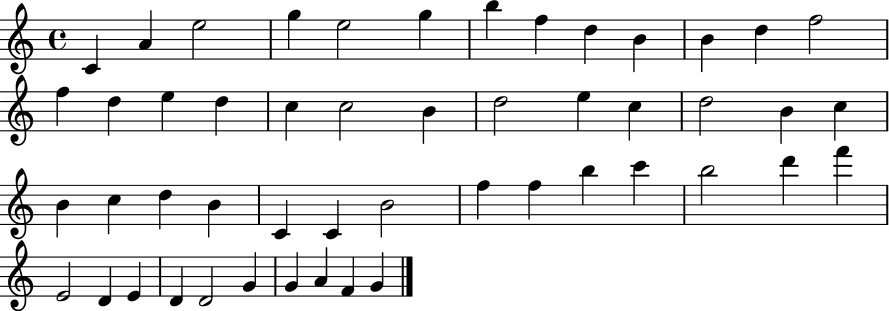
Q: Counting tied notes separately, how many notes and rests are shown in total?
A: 50